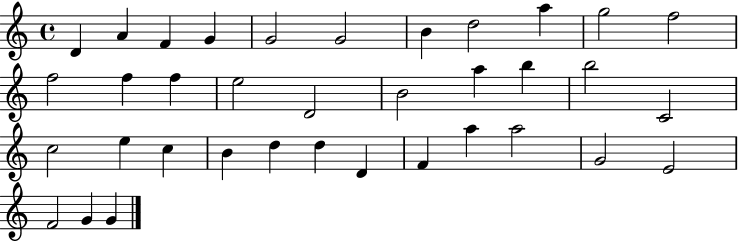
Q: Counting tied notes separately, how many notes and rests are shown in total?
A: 36